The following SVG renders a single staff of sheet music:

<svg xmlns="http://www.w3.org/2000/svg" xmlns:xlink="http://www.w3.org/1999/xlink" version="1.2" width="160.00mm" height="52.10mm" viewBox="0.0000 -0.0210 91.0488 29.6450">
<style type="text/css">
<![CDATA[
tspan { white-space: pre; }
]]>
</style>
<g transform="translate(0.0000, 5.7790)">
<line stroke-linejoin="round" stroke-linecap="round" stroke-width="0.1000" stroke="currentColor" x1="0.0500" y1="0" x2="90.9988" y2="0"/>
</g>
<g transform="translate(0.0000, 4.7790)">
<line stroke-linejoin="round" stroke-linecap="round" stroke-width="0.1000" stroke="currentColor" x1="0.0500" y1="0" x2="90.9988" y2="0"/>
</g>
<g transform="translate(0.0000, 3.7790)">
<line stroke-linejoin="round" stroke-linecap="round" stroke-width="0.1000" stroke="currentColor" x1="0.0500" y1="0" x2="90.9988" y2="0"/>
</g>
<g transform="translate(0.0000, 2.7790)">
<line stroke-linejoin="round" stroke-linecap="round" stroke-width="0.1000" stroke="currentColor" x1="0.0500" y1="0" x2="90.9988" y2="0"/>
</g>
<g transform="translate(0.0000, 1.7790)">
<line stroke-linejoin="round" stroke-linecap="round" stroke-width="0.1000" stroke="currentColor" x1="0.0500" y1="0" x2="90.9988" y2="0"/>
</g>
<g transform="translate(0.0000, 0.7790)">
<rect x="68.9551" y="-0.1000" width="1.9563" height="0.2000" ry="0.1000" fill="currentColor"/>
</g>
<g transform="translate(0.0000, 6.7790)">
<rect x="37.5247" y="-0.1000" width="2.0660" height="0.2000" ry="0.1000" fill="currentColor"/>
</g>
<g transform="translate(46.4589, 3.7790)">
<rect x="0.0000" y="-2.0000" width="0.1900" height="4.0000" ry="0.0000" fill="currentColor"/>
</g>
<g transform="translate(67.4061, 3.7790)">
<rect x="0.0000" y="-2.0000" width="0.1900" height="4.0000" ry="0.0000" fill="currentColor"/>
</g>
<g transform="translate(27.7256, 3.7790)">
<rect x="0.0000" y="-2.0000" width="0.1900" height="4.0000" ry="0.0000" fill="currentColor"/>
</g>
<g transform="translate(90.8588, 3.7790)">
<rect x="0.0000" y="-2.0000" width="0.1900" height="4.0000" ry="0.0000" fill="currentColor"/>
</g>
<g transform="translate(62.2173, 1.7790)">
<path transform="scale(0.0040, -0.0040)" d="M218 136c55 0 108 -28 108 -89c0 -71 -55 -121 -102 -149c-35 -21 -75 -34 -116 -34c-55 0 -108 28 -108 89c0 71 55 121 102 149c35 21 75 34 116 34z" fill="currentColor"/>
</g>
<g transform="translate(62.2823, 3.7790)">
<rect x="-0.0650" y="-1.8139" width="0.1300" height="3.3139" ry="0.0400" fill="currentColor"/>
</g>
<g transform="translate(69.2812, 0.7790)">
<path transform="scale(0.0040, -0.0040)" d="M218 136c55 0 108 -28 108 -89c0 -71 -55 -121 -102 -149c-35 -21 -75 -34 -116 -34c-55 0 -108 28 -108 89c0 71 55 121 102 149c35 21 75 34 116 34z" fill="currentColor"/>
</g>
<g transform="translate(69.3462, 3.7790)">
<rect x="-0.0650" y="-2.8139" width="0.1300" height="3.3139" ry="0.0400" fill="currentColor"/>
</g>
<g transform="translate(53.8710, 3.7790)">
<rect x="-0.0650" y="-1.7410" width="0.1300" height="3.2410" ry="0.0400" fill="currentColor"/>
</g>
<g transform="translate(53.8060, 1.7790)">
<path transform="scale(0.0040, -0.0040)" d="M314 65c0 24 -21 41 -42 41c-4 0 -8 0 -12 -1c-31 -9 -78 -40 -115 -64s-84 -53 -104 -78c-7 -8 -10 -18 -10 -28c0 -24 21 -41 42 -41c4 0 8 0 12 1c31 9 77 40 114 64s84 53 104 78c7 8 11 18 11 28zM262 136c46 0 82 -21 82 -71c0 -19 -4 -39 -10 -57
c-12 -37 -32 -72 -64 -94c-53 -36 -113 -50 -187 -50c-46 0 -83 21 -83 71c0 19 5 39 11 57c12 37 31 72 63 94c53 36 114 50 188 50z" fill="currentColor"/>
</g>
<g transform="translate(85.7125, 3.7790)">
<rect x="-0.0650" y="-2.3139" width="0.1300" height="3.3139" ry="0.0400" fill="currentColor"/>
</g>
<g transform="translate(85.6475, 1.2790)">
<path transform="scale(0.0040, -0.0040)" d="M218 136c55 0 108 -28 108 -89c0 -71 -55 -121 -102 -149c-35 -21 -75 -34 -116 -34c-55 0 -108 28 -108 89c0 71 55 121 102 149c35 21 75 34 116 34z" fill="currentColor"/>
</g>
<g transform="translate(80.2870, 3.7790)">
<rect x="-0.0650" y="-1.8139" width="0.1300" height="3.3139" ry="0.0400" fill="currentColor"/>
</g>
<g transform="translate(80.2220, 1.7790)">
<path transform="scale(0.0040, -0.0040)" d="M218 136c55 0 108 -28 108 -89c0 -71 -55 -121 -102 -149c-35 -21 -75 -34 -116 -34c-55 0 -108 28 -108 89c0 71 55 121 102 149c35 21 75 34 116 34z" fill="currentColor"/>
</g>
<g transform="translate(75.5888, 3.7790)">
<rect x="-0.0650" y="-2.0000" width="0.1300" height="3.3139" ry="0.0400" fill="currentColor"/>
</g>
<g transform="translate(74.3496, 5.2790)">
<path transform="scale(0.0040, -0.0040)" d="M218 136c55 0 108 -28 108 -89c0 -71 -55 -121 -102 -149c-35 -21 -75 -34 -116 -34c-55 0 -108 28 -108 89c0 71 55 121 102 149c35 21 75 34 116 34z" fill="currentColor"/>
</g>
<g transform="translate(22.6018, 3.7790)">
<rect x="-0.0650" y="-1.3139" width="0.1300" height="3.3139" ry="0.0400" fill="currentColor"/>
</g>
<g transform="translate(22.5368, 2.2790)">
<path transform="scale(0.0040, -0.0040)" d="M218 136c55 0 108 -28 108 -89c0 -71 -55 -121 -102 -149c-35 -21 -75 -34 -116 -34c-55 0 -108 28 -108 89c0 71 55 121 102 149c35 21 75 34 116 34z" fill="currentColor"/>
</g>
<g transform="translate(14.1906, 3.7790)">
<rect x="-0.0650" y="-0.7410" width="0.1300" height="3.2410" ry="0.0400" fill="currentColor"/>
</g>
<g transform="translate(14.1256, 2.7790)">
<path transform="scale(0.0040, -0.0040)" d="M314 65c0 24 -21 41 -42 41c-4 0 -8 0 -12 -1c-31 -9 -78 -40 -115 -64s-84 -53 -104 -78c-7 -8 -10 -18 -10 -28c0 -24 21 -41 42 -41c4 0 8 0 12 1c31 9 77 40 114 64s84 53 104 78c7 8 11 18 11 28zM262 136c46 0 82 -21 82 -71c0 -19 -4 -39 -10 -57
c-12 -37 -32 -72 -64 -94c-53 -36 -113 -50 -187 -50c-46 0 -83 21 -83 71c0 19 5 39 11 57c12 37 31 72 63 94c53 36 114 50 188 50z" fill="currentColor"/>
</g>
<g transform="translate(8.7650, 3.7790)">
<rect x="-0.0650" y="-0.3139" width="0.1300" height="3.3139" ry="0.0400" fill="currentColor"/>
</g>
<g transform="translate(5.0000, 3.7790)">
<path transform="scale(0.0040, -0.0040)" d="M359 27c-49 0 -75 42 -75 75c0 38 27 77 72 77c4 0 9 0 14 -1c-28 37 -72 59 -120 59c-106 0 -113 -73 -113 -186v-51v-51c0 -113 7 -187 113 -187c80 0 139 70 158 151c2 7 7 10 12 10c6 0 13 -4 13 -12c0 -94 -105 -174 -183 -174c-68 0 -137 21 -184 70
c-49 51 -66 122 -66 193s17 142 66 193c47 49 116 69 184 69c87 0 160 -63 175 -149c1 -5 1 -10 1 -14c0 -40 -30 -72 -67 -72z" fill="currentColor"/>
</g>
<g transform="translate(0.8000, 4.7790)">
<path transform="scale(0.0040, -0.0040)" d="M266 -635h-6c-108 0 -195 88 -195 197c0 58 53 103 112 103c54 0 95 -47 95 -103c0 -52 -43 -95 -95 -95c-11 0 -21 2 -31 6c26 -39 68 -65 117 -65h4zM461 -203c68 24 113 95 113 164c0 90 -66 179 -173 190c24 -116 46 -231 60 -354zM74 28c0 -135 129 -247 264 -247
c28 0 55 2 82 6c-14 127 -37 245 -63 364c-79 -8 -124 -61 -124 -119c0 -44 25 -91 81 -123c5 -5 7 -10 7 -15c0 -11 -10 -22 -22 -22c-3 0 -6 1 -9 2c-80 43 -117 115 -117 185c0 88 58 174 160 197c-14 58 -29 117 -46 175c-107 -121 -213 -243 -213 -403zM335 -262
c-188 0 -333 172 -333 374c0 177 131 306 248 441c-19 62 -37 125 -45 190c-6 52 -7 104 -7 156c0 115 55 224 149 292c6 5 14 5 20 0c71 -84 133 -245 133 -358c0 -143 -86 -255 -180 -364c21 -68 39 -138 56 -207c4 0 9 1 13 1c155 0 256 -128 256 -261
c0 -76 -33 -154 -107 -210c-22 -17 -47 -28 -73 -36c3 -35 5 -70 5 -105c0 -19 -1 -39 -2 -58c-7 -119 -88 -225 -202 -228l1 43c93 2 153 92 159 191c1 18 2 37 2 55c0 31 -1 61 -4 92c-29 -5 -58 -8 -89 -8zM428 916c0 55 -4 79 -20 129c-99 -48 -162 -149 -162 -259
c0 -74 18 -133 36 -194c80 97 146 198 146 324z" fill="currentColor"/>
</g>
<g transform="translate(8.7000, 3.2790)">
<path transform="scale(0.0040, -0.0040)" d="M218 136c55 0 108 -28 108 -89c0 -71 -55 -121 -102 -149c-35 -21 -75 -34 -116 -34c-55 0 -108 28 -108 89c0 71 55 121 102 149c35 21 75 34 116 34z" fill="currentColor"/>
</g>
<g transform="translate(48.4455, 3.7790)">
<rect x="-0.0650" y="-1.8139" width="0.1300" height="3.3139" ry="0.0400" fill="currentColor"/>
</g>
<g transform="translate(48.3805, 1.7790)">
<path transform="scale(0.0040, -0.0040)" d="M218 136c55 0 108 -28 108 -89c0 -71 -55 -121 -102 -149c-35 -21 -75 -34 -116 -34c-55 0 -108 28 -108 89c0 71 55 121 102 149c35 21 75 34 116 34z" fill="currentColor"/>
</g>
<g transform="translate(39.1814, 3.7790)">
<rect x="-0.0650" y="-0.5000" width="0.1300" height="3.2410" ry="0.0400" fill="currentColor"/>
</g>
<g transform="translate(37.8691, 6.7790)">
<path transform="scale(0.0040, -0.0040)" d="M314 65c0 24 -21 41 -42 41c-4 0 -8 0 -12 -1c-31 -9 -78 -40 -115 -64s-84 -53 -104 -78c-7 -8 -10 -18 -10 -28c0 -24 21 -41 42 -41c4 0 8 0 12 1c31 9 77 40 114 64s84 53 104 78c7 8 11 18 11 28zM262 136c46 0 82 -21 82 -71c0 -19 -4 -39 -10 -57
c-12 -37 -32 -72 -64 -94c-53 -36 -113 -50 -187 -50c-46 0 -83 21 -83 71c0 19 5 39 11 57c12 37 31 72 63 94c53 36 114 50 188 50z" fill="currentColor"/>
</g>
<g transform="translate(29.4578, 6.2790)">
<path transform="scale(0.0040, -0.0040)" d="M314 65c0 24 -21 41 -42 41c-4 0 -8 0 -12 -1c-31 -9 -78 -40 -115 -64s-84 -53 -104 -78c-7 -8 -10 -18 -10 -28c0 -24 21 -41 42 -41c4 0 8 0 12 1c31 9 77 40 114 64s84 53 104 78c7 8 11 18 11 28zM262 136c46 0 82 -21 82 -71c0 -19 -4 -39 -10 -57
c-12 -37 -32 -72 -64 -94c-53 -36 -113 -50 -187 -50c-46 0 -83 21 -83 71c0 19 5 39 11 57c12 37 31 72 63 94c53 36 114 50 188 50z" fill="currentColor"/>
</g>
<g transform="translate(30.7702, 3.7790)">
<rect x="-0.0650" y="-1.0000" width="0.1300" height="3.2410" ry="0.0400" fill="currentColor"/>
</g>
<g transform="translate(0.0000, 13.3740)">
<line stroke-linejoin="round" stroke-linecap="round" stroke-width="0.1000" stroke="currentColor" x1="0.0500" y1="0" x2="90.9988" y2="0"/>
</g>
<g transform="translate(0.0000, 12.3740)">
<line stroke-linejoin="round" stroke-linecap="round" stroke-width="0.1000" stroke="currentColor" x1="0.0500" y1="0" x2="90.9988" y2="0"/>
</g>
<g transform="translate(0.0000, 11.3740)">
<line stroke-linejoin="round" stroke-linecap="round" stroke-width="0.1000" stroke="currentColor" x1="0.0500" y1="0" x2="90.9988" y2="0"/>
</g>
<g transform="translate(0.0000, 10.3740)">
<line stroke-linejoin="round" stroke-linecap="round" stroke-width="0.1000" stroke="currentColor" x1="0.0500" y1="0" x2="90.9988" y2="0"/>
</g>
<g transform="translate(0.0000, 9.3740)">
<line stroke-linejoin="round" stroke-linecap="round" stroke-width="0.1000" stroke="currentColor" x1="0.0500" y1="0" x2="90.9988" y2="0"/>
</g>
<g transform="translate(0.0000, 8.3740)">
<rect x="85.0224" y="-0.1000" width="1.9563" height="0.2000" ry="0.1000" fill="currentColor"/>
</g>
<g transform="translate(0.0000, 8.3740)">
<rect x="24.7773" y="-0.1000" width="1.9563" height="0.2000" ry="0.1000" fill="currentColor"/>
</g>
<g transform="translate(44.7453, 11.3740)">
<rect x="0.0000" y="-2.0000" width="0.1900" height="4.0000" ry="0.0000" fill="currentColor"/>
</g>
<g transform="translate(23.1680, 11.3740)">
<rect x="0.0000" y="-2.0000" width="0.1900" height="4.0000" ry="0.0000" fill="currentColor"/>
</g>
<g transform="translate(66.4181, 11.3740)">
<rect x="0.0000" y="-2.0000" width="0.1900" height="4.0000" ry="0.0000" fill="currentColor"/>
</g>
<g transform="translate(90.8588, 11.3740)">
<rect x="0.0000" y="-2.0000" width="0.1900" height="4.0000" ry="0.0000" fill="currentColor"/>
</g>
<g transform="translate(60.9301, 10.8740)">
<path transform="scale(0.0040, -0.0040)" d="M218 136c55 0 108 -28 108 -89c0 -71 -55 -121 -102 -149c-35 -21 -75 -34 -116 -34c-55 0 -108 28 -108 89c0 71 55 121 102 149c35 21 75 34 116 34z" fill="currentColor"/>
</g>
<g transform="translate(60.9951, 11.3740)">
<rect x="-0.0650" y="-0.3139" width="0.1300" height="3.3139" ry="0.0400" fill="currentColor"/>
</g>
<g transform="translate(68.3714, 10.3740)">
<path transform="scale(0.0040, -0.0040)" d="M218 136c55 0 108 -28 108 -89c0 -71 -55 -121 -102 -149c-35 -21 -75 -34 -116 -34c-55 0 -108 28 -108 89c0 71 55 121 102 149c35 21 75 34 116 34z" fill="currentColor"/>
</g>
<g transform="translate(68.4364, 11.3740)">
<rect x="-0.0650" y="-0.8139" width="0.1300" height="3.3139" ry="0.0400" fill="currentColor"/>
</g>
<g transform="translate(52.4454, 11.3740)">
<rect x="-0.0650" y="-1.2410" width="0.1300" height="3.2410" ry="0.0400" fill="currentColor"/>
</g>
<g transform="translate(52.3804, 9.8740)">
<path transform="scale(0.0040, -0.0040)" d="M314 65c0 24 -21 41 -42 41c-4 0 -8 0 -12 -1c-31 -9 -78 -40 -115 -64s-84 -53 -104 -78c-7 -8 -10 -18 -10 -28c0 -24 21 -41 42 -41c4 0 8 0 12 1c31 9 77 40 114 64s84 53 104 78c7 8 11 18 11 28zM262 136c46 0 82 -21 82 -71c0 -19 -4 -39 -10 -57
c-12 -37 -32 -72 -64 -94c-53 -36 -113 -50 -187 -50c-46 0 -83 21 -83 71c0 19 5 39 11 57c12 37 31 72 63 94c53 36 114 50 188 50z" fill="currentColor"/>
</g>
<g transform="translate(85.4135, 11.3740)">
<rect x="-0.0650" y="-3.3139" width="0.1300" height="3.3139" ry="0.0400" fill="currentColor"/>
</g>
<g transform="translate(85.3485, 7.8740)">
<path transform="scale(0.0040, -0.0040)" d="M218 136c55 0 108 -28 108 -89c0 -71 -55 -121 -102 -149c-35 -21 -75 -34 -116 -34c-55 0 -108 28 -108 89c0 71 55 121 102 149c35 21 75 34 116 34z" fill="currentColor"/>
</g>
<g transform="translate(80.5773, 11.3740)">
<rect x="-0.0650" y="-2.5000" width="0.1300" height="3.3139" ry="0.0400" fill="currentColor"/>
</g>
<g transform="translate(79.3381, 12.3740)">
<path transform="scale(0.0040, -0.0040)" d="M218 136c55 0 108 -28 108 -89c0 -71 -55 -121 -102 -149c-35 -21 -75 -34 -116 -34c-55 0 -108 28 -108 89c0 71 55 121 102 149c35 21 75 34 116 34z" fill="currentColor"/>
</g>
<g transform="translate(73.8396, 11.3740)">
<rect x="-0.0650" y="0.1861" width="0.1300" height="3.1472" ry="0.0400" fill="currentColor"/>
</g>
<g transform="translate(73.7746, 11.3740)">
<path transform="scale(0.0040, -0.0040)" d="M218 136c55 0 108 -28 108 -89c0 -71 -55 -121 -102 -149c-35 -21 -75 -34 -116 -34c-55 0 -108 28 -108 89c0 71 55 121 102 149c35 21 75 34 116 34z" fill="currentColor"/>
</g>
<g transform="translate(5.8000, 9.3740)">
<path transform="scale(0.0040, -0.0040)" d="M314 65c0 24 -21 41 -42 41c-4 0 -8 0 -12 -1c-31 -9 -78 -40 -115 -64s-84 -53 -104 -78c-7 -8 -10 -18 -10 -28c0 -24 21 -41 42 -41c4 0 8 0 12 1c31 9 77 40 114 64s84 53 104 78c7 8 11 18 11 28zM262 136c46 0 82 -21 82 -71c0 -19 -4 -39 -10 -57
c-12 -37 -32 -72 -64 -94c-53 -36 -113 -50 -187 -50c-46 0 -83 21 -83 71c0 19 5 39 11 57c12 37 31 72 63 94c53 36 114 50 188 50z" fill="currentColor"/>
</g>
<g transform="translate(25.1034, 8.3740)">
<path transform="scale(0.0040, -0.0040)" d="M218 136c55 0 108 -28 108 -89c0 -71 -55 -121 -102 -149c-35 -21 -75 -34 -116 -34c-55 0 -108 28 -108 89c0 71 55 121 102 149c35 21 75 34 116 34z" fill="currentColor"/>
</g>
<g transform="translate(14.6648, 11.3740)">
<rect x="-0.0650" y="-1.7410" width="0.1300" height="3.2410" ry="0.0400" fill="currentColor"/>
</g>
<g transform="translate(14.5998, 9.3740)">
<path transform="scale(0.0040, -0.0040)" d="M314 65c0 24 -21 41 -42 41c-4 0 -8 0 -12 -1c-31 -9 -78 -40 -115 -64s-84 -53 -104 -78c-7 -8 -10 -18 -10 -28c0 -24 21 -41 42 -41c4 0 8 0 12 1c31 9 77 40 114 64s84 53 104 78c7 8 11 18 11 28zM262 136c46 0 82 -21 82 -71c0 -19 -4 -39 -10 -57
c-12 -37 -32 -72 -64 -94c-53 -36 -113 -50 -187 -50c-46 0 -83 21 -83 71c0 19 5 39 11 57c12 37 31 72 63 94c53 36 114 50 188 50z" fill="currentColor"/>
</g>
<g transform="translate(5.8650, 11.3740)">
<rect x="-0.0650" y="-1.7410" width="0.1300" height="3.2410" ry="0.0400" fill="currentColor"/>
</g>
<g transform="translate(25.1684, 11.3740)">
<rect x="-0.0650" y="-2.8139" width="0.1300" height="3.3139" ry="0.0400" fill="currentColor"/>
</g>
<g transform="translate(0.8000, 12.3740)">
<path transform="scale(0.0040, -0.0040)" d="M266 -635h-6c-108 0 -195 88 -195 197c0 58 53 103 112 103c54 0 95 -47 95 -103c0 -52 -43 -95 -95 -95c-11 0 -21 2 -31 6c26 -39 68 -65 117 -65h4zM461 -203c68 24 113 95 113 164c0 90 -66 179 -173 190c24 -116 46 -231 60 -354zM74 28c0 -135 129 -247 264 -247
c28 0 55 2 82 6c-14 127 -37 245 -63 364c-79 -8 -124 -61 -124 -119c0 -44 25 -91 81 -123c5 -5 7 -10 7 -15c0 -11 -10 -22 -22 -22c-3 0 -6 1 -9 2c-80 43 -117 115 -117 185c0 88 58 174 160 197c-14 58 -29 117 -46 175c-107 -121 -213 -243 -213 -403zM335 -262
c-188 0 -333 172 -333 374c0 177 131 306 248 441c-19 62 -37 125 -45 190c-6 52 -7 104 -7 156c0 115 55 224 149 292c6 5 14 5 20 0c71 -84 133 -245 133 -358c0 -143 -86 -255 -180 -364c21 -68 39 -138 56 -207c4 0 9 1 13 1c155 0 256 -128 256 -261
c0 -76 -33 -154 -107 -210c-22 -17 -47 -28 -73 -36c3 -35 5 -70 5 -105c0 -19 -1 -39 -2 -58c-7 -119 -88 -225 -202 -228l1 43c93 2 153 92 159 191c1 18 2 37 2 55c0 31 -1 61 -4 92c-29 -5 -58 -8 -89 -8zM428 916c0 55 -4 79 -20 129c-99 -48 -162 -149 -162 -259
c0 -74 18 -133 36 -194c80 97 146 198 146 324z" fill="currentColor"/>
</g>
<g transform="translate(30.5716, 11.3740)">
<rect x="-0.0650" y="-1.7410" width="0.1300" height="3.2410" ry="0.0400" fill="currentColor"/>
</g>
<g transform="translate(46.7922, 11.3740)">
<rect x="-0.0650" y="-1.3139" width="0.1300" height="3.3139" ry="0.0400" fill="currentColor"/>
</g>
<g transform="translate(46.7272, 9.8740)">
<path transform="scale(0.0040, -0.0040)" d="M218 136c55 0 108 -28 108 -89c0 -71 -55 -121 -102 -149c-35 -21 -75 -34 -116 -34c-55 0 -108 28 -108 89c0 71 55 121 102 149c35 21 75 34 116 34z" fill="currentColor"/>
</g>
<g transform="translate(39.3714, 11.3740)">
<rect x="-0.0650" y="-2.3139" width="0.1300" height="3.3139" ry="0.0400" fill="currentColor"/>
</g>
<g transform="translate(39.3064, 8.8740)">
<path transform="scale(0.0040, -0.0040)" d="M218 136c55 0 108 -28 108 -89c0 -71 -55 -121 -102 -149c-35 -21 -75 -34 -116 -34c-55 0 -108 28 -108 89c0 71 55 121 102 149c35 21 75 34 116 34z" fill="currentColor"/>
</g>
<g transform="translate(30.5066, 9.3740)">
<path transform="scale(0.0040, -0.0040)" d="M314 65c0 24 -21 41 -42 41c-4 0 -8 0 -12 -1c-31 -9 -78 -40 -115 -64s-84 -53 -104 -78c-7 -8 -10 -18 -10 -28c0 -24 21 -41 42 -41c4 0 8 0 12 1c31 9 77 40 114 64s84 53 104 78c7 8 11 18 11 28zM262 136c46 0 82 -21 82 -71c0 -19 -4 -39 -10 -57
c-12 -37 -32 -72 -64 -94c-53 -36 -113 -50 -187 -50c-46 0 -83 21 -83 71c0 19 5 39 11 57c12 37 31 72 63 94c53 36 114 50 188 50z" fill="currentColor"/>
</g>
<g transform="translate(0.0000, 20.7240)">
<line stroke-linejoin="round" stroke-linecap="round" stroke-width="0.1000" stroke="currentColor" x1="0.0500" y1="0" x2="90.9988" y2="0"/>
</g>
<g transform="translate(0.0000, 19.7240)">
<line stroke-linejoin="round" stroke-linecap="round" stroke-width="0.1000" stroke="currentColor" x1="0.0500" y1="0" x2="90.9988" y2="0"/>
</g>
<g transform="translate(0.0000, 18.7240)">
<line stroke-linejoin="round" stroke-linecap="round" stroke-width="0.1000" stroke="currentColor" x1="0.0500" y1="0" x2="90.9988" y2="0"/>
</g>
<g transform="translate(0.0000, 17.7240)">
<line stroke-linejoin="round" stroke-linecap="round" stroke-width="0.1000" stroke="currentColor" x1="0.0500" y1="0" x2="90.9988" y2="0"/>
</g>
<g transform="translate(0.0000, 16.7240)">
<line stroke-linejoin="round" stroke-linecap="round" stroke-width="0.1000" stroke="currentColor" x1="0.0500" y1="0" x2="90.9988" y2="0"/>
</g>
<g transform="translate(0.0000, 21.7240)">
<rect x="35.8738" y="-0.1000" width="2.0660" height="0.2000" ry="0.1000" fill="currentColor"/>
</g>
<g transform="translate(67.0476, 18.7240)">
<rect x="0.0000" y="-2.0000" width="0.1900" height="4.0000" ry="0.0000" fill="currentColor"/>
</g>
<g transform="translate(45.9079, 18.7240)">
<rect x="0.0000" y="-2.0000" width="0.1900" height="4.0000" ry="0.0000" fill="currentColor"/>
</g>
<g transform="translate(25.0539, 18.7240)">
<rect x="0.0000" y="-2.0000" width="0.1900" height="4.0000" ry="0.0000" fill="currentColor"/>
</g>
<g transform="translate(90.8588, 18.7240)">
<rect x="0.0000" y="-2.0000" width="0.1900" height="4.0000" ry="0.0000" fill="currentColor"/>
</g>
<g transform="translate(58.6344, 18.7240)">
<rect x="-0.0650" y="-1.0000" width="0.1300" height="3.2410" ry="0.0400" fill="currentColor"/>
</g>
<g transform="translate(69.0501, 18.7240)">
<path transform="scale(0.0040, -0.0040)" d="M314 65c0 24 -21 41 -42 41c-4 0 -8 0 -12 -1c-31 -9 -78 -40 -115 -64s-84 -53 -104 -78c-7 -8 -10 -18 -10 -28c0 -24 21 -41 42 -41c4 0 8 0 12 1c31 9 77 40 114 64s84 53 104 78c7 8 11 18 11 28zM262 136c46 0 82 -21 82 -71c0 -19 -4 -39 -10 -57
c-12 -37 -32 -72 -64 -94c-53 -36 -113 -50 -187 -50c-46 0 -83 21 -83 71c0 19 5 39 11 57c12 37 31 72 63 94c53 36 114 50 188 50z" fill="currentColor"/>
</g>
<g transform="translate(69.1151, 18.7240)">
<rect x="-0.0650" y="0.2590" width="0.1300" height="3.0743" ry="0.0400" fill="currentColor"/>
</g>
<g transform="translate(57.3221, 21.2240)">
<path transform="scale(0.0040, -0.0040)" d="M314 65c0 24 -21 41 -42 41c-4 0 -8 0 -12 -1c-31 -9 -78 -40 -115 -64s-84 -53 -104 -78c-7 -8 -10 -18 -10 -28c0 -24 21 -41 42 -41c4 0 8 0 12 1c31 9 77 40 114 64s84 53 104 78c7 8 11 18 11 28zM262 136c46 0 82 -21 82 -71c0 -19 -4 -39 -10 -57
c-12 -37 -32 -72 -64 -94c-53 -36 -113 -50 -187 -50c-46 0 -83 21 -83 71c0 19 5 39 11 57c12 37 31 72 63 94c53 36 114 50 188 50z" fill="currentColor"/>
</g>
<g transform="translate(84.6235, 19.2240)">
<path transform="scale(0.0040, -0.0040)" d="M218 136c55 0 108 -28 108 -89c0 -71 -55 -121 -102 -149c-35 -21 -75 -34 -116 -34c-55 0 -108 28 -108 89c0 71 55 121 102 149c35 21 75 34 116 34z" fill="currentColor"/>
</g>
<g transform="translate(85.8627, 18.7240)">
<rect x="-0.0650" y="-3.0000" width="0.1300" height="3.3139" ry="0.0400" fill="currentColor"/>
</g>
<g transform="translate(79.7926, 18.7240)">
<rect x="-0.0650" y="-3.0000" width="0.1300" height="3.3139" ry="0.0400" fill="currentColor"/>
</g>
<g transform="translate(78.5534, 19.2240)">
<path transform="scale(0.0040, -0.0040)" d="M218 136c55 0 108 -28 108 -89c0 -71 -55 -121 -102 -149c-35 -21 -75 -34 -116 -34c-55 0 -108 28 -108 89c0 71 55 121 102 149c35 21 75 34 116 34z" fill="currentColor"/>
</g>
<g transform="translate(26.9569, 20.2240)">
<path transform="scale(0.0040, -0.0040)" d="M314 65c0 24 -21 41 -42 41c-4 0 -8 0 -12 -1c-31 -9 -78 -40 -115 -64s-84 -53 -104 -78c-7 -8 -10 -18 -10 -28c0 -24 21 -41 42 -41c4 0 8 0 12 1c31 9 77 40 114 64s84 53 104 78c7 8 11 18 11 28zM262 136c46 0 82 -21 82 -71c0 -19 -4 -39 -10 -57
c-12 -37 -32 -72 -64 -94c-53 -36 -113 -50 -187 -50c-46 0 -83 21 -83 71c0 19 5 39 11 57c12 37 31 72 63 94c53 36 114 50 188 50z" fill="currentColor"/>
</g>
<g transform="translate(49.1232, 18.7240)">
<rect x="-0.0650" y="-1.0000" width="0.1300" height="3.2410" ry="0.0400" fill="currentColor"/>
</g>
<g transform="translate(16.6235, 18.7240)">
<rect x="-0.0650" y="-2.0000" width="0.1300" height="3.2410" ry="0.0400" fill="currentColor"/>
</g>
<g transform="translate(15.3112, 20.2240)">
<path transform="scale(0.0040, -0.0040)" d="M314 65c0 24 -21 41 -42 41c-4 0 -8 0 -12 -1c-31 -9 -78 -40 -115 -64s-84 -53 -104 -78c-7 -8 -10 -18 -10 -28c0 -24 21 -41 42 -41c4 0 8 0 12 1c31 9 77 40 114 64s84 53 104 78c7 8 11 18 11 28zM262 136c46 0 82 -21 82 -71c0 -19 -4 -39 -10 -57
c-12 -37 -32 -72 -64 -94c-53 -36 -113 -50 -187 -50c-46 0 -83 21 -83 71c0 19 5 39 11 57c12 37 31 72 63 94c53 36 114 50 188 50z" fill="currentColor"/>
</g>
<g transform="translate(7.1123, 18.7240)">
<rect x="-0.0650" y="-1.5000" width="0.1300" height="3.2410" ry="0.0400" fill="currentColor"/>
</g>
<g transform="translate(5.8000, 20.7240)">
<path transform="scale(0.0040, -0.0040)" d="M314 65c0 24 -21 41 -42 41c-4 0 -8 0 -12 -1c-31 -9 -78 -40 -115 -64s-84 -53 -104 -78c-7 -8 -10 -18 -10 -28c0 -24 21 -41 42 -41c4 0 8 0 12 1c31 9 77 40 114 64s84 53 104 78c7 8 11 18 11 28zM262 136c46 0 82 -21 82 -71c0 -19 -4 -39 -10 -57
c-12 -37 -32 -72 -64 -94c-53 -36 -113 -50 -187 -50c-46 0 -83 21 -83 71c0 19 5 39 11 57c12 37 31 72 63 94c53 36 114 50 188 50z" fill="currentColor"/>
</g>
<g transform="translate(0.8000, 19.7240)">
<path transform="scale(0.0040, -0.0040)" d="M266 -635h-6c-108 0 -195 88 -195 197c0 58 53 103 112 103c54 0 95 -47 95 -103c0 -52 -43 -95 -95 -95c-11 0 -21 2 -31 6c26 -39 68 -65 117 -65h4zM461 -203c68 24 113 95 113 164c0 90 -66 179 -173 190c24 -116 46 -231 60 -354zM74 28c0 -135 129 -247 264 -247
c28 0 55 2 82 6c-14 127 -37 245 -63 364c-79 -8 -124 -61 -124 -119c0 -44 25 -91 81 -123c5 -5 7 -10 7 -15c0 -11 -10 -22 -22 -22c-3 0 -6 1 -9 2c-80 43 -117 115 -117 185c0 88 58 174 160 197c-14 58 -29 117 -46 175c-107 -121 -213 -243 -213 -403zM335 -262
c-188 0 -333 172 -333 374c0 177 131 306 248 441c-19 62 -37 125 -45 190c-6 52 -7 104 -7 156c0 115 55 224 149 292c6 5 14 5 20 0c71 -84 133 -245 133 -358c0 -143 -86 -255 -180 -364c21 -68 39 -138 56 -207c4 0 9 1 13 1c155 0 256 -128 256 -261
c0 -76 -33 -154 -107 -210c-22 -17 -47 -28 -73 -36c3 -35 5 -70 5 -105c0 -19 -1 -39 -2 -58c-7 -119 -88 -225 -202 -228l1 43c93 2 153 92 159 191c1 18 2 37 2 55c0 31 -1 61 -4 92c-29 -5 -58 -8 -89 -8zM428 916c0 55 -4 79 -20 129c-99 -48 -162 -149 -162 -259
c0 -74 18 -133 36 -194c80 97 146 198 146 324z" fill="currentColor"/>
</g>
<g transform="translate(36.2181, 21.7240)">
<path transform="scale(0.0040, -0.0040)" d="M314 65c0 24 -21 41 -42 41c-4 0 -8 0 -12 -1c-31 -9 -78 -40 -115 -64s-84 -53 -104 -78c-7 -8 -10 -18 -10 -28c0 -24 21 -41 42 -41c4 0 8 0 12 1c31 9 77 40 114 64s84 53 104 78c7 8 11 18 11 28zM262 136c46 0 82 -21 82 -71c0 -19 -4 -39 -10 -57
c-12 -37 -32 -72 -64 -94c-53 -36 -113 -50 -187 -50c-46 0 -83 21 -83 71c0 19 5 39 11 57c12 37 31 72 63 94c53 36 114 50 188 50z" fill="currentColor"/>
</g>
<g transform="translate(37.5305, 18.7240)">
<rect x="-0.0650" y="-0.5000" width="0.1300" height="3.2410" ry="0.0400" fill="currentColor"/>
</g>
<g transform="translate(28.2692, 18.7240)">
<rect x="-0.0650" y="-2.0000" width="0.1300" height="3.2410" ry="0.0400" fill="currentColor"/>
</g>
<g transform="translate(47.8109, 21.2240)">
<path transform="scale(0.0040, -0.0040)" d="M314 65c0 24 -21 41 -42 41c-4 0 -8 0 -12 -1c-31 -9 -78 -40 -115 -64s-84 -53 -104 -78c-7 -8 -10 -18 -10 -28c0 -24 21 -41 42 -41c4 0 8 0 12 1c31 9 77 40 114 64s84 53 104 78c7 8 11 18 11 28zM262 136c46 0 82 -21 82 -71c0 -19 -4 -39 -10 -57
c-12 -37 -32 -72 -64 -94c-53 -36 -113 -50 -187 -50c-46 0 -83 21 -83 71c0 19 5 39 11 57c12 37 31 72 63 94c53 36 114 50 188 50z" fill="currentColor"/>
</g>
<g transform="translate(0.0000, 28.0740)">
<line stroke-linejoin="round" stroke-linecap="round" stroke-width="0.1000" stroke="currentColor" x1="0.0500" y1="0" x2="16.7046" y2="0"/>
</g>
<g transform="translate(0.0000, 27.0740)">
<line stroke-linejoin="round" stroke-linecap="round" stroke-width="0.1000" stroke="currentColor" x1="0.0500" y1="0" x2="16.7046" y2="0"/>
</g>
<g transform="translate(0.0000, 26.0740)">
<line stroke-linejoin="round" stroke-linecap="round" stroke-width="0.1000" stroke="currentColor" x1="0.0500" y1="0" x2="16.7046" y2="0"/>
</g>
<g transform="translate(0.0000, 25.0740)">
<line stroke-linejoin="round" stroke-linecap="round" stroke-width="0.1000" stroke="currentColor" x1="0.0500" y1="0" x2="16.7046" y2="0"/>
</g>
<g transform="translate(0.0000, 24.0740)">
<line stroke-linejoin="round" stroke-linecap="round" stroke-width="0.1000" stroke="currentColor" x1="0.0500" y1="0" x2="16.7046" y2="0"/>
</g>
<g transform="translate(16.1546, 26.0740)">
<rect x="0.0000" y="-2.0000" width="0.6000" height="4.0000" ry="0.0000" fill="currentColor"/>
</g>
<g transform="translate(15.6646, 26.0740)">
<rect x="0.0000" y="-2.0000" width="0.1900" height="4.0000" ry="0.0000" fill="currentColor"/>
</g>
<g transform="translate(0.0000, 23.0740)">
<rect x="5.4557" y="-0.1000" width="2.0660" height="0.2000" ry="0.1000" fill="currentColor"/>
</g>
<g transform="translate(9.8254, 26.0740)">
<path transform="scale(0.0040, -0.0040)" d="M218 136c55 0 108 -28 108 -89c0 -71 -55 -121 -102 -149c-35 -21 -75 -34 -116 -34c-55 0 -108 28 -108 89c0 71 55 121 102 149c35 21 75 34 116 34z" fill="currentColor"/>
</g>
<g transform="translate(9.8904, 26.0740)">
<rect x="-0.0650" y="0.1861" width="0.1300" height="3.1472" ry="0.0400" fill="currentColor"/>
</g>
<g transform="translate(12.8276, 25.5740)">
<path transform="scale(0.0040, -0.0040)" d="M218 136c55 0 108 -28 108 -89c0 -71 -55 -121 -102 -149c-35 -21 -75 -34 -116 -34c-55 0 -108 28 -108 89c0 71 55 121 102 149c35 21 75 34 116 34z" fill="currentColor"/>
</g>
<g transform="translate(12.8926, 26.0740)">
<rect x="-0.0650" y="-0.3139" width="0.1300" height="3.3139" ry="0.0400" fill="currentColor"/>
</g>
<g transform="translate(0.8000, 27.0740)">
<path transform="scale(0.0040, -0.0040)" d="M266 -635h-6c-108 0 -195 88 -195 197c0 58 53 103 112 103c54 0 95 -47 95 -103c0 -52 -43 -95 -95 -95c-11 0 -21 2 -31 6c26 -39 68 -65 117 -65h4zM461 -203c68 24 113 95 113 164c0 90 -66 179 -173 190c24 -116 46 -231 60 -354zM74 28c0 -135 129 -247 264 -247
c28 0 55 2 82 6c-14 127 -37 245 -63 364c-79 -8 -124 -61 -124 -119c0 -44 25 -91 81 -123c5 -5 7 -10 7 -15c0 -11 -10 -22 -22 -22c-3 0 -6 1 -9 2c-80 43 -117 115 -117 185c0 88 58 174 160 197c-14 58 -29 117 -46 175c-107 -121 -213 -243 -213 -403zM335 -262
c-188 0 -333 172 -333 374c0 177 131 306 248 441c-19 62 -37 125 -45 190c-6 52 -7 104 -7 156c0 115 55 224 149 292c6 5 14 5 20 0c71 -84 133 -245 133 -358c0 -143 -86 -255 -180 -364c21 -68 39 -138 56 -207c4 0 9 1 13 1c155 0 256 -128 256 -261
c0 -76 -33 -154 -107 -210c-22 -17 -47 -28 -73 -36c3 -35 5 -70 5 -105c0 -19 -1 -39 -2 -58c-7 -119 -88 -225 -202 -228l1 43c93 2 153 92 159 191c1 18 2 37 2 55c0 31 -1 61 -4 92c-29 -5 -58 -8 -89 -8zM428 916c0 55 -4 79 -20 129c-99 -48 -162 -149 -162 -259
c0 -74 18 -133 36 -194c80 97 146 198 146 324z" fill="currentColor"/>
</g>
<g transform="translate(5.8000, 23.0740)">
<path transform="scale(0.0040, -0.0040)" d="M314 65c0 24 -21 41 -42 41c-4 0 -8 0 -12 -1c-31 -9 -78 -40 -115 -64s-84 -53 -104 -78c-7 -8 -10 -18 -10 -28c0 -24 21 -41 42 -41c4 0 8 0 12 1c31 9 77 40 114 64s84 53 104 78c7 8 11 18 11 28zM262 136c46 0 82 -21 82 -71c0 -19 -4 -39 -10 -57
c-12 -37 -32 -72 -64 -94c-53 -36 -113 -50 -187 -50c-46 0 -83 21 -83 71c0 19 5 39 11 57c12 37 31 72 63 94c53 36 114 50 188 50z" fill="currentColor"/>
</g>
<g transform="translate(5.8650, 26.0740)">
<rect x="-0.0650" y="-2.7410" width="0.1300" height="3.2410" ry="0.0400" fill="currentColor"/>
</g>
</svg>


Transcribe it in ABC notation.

X:1
T:
M:C
L:1/8
K:C
c2 d4 e2 | D4 C4 | f2 f4 f2 | a2 F2 f2 g2 |
f4 f4 | a2 f4 g2 | e2 e4 c2 | d2 B2 G2 b2 |
E4 F4 | F4 C4 | D4 D4 | B4 A2 A2 |
a4 B2 c2 |]